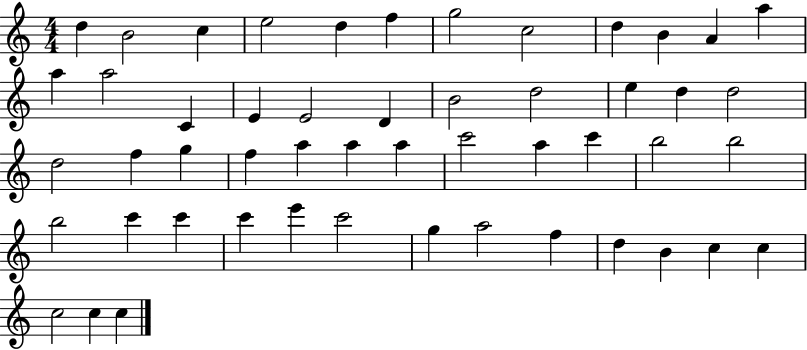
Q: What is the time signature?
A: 4/4